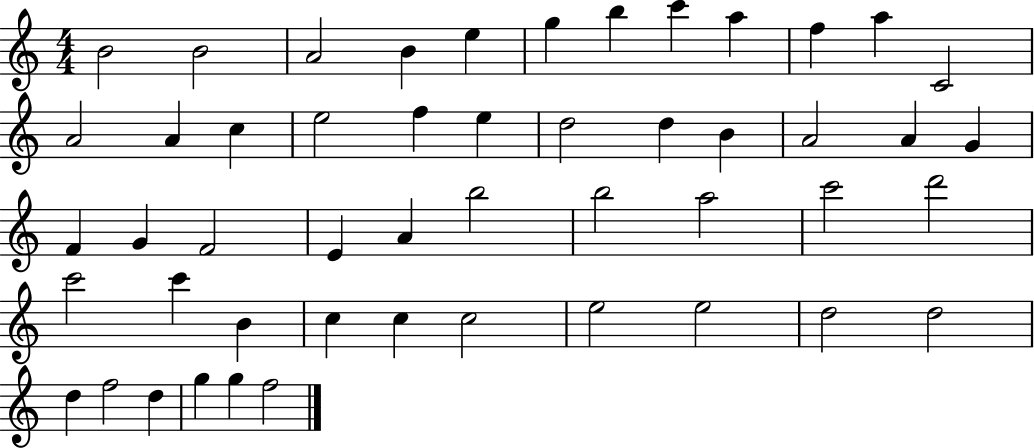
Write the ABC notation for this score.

X:1
T:
M:4/4
L:1/8
K:C
B4 B4 | A4 B2 e2 | g2 b2 c'2 a2 | f2 a2 C4 |
A4 A2 c2 | e4 f2 e2 | d4 d2 B2 | A4 A2 G2 |
F2 G2 F4 | E2 A2 b4 | b4 a4 | c'4 d'4 |
c'4 c'2 B2 | c2 c2 c4 | e4 e4 | d4 d4 |
d2 f4 d2 | g2 g2 f4 |]